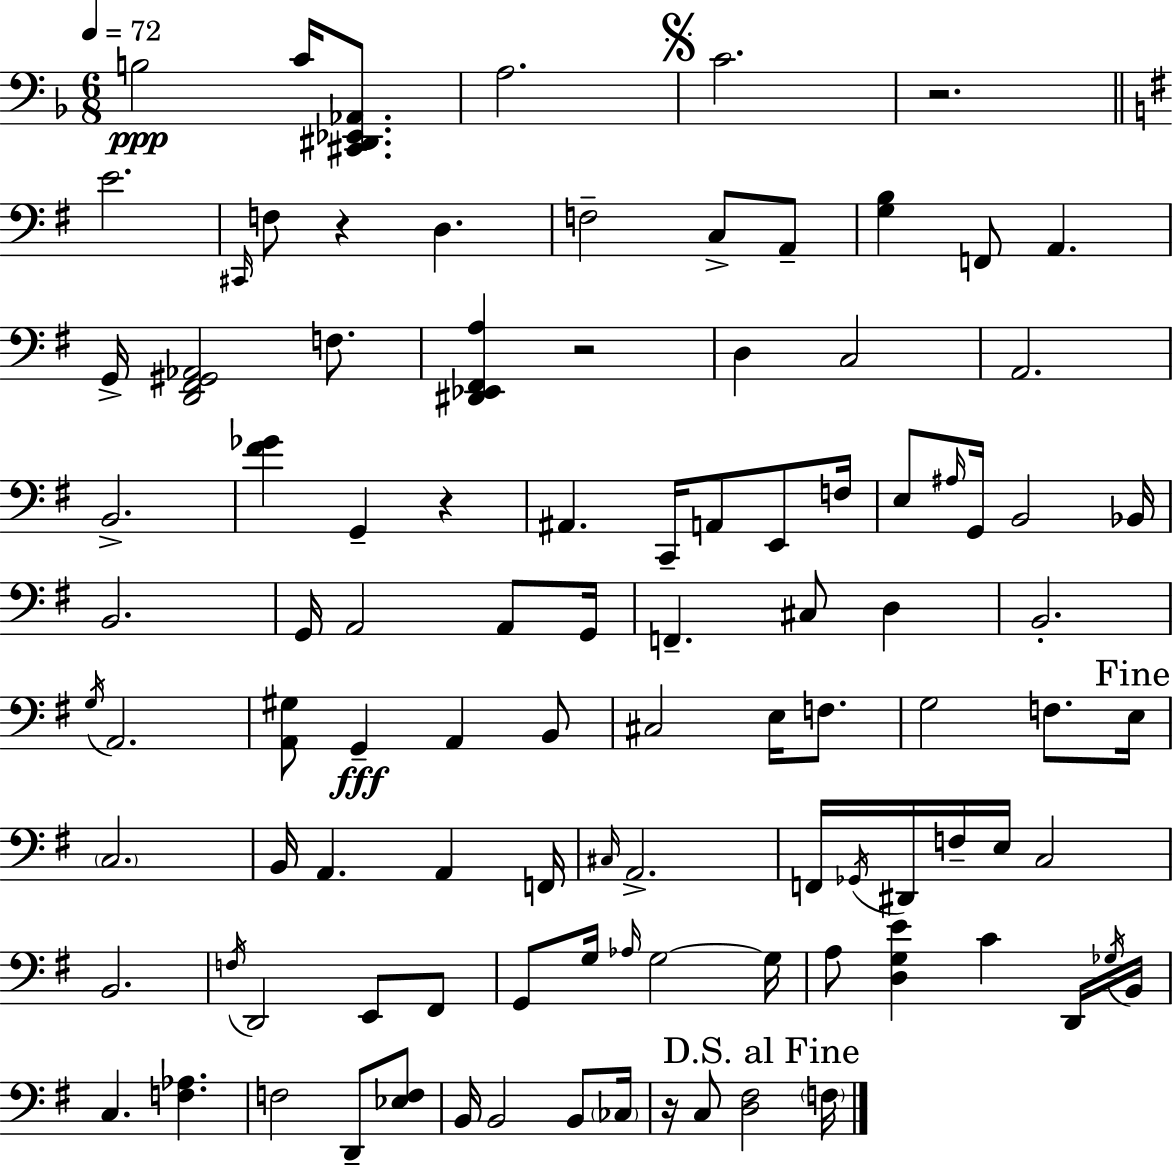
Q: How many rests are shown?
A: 5